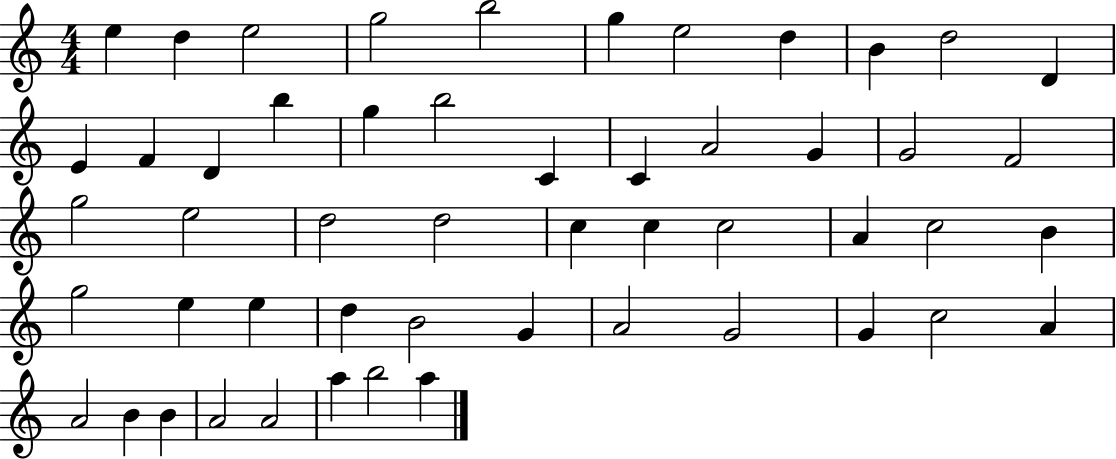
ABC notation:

X:1
T:
M:4/4
L:1/8
K:C
e2 d2 e4 | g4 b4 | g2 e4 d2 | B2 d4 D2 |
E2 F2 D2 b2 | g2 b4 C2 | C2 A4 G2 | G4 F4 |
g4 e4 | d4 d4 | c2 c2 c4 | A2 c4 B2 |
g4 e2 e2 | d2 B4 G2 | A4 G4 | G2 c4 A2 |
A4 B2 B2 | A4 A4 | a2 b4 a2 |]